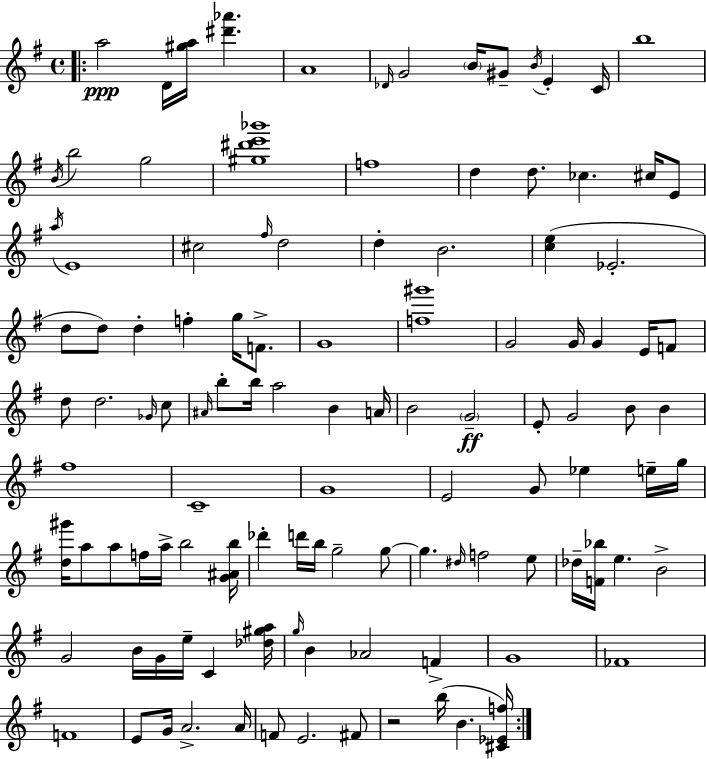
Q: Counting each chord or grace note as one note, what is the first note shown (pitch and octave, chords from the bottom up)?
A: A5